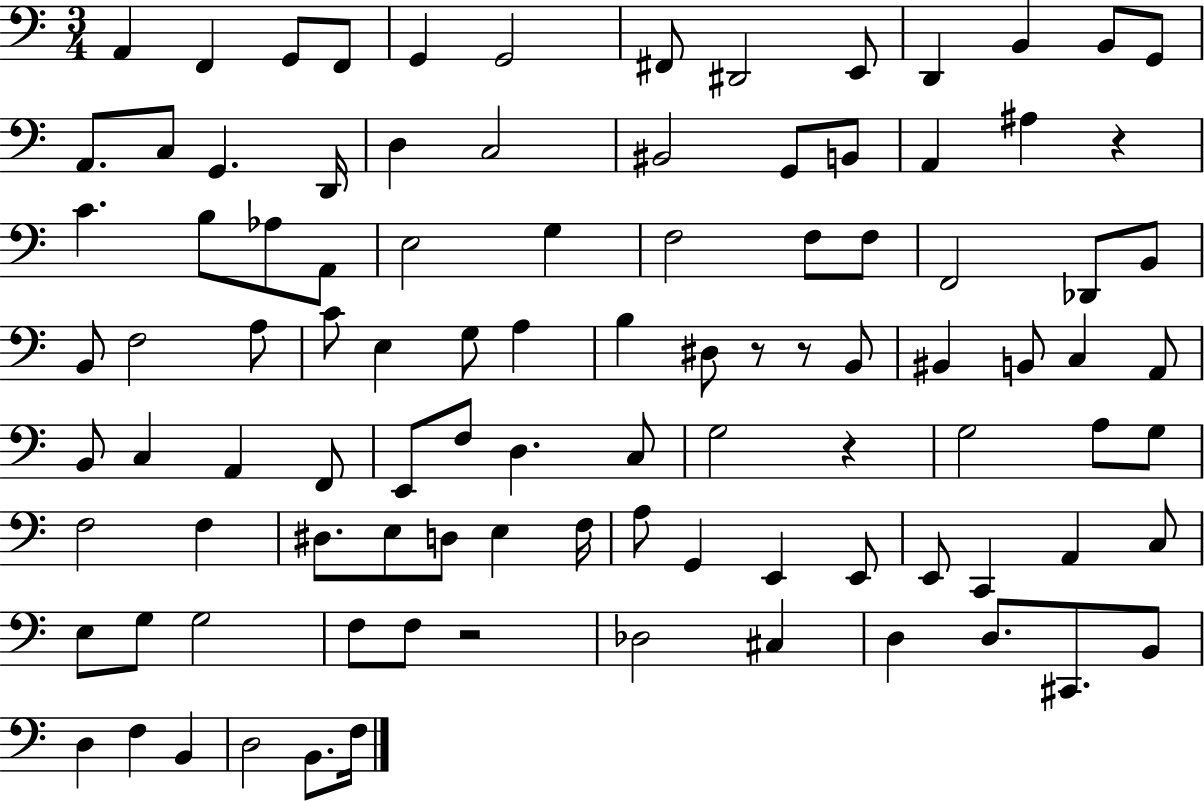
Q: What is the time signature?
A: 3/4